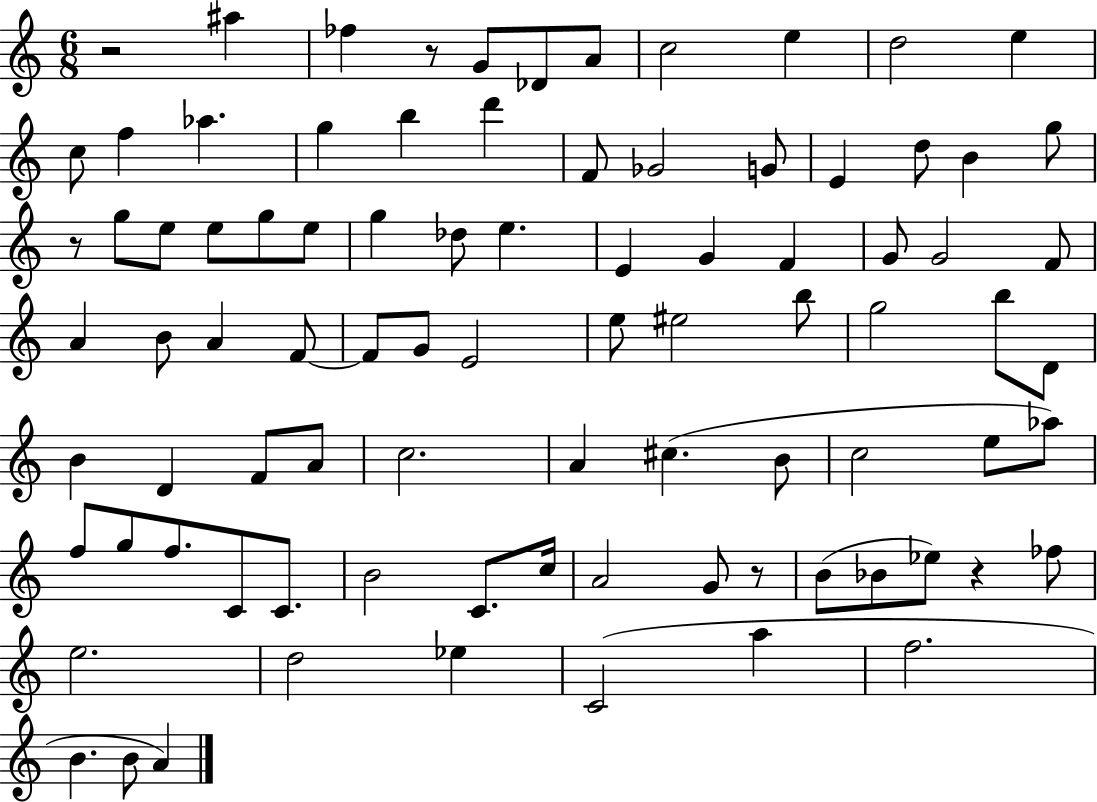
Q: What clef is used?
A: treble